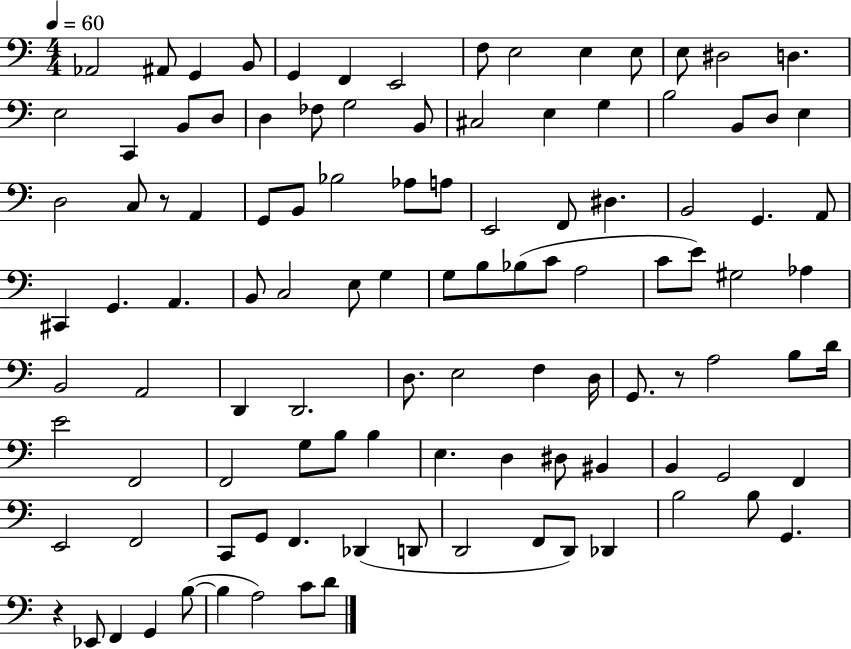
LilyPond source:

{
  \clef bass
  \numericTimeSignature
  \time 4/4
  \key c \major
  \tempo 4 = 60
  aes,2 ais,8 g,4 b,8 | g,4 f,4 e,2 | f8 e2 e4 e8 | e8 dis2 d4. | \break e2 c,4 b,8 d8 | d4 fes8 g2 b,8 | cis2 e4 g4 | b2 b,8 d8 e4 | \break d2 c8 r8 a,4 | g,8 b,8 bes2 aes8 a8 | e,2 f,8 dis4. | b,2 g,4. a,8 | \break cis,4 g,4. a,4. | b,8 c2 e8 g4 | g8 b8 bes8( c'8 a2 | c'8 e'8) gis2 aes4 | \break b,2 a,2 | d,4 d,2. | d8. e2 f4 d16 | g,8. r8 a2 b8 d'16 | \break e'2 f,2 | f,2 g8 b8 b4 | e4. d4 dis8 bis,4 | b,4 g,2 f,4 | \break e,2 f,2 | c,8 g,8 f,4. des,4( d,8 | d,2 f,8 d,8) des,4 | b2 b8 g,4. | \break r4 ees,8 f,4 g,4 b8~( | b4 a2) c'8 d'8 | \bar "|."
}